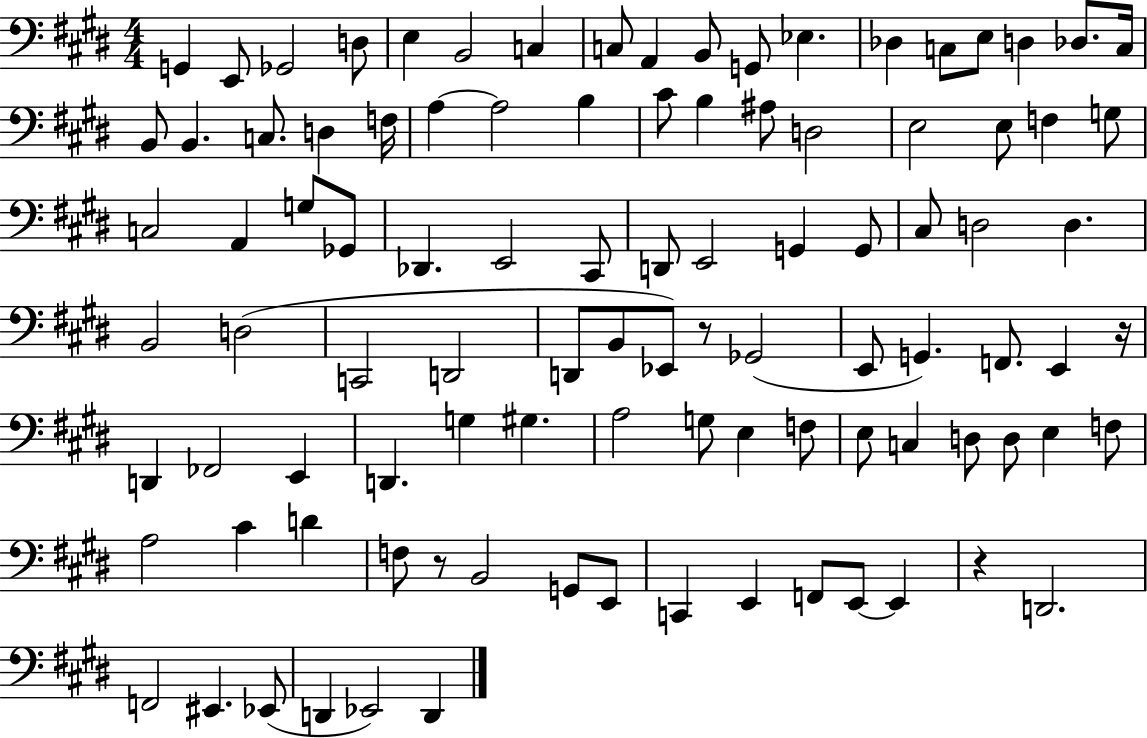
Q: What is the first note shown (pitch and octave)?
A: G2